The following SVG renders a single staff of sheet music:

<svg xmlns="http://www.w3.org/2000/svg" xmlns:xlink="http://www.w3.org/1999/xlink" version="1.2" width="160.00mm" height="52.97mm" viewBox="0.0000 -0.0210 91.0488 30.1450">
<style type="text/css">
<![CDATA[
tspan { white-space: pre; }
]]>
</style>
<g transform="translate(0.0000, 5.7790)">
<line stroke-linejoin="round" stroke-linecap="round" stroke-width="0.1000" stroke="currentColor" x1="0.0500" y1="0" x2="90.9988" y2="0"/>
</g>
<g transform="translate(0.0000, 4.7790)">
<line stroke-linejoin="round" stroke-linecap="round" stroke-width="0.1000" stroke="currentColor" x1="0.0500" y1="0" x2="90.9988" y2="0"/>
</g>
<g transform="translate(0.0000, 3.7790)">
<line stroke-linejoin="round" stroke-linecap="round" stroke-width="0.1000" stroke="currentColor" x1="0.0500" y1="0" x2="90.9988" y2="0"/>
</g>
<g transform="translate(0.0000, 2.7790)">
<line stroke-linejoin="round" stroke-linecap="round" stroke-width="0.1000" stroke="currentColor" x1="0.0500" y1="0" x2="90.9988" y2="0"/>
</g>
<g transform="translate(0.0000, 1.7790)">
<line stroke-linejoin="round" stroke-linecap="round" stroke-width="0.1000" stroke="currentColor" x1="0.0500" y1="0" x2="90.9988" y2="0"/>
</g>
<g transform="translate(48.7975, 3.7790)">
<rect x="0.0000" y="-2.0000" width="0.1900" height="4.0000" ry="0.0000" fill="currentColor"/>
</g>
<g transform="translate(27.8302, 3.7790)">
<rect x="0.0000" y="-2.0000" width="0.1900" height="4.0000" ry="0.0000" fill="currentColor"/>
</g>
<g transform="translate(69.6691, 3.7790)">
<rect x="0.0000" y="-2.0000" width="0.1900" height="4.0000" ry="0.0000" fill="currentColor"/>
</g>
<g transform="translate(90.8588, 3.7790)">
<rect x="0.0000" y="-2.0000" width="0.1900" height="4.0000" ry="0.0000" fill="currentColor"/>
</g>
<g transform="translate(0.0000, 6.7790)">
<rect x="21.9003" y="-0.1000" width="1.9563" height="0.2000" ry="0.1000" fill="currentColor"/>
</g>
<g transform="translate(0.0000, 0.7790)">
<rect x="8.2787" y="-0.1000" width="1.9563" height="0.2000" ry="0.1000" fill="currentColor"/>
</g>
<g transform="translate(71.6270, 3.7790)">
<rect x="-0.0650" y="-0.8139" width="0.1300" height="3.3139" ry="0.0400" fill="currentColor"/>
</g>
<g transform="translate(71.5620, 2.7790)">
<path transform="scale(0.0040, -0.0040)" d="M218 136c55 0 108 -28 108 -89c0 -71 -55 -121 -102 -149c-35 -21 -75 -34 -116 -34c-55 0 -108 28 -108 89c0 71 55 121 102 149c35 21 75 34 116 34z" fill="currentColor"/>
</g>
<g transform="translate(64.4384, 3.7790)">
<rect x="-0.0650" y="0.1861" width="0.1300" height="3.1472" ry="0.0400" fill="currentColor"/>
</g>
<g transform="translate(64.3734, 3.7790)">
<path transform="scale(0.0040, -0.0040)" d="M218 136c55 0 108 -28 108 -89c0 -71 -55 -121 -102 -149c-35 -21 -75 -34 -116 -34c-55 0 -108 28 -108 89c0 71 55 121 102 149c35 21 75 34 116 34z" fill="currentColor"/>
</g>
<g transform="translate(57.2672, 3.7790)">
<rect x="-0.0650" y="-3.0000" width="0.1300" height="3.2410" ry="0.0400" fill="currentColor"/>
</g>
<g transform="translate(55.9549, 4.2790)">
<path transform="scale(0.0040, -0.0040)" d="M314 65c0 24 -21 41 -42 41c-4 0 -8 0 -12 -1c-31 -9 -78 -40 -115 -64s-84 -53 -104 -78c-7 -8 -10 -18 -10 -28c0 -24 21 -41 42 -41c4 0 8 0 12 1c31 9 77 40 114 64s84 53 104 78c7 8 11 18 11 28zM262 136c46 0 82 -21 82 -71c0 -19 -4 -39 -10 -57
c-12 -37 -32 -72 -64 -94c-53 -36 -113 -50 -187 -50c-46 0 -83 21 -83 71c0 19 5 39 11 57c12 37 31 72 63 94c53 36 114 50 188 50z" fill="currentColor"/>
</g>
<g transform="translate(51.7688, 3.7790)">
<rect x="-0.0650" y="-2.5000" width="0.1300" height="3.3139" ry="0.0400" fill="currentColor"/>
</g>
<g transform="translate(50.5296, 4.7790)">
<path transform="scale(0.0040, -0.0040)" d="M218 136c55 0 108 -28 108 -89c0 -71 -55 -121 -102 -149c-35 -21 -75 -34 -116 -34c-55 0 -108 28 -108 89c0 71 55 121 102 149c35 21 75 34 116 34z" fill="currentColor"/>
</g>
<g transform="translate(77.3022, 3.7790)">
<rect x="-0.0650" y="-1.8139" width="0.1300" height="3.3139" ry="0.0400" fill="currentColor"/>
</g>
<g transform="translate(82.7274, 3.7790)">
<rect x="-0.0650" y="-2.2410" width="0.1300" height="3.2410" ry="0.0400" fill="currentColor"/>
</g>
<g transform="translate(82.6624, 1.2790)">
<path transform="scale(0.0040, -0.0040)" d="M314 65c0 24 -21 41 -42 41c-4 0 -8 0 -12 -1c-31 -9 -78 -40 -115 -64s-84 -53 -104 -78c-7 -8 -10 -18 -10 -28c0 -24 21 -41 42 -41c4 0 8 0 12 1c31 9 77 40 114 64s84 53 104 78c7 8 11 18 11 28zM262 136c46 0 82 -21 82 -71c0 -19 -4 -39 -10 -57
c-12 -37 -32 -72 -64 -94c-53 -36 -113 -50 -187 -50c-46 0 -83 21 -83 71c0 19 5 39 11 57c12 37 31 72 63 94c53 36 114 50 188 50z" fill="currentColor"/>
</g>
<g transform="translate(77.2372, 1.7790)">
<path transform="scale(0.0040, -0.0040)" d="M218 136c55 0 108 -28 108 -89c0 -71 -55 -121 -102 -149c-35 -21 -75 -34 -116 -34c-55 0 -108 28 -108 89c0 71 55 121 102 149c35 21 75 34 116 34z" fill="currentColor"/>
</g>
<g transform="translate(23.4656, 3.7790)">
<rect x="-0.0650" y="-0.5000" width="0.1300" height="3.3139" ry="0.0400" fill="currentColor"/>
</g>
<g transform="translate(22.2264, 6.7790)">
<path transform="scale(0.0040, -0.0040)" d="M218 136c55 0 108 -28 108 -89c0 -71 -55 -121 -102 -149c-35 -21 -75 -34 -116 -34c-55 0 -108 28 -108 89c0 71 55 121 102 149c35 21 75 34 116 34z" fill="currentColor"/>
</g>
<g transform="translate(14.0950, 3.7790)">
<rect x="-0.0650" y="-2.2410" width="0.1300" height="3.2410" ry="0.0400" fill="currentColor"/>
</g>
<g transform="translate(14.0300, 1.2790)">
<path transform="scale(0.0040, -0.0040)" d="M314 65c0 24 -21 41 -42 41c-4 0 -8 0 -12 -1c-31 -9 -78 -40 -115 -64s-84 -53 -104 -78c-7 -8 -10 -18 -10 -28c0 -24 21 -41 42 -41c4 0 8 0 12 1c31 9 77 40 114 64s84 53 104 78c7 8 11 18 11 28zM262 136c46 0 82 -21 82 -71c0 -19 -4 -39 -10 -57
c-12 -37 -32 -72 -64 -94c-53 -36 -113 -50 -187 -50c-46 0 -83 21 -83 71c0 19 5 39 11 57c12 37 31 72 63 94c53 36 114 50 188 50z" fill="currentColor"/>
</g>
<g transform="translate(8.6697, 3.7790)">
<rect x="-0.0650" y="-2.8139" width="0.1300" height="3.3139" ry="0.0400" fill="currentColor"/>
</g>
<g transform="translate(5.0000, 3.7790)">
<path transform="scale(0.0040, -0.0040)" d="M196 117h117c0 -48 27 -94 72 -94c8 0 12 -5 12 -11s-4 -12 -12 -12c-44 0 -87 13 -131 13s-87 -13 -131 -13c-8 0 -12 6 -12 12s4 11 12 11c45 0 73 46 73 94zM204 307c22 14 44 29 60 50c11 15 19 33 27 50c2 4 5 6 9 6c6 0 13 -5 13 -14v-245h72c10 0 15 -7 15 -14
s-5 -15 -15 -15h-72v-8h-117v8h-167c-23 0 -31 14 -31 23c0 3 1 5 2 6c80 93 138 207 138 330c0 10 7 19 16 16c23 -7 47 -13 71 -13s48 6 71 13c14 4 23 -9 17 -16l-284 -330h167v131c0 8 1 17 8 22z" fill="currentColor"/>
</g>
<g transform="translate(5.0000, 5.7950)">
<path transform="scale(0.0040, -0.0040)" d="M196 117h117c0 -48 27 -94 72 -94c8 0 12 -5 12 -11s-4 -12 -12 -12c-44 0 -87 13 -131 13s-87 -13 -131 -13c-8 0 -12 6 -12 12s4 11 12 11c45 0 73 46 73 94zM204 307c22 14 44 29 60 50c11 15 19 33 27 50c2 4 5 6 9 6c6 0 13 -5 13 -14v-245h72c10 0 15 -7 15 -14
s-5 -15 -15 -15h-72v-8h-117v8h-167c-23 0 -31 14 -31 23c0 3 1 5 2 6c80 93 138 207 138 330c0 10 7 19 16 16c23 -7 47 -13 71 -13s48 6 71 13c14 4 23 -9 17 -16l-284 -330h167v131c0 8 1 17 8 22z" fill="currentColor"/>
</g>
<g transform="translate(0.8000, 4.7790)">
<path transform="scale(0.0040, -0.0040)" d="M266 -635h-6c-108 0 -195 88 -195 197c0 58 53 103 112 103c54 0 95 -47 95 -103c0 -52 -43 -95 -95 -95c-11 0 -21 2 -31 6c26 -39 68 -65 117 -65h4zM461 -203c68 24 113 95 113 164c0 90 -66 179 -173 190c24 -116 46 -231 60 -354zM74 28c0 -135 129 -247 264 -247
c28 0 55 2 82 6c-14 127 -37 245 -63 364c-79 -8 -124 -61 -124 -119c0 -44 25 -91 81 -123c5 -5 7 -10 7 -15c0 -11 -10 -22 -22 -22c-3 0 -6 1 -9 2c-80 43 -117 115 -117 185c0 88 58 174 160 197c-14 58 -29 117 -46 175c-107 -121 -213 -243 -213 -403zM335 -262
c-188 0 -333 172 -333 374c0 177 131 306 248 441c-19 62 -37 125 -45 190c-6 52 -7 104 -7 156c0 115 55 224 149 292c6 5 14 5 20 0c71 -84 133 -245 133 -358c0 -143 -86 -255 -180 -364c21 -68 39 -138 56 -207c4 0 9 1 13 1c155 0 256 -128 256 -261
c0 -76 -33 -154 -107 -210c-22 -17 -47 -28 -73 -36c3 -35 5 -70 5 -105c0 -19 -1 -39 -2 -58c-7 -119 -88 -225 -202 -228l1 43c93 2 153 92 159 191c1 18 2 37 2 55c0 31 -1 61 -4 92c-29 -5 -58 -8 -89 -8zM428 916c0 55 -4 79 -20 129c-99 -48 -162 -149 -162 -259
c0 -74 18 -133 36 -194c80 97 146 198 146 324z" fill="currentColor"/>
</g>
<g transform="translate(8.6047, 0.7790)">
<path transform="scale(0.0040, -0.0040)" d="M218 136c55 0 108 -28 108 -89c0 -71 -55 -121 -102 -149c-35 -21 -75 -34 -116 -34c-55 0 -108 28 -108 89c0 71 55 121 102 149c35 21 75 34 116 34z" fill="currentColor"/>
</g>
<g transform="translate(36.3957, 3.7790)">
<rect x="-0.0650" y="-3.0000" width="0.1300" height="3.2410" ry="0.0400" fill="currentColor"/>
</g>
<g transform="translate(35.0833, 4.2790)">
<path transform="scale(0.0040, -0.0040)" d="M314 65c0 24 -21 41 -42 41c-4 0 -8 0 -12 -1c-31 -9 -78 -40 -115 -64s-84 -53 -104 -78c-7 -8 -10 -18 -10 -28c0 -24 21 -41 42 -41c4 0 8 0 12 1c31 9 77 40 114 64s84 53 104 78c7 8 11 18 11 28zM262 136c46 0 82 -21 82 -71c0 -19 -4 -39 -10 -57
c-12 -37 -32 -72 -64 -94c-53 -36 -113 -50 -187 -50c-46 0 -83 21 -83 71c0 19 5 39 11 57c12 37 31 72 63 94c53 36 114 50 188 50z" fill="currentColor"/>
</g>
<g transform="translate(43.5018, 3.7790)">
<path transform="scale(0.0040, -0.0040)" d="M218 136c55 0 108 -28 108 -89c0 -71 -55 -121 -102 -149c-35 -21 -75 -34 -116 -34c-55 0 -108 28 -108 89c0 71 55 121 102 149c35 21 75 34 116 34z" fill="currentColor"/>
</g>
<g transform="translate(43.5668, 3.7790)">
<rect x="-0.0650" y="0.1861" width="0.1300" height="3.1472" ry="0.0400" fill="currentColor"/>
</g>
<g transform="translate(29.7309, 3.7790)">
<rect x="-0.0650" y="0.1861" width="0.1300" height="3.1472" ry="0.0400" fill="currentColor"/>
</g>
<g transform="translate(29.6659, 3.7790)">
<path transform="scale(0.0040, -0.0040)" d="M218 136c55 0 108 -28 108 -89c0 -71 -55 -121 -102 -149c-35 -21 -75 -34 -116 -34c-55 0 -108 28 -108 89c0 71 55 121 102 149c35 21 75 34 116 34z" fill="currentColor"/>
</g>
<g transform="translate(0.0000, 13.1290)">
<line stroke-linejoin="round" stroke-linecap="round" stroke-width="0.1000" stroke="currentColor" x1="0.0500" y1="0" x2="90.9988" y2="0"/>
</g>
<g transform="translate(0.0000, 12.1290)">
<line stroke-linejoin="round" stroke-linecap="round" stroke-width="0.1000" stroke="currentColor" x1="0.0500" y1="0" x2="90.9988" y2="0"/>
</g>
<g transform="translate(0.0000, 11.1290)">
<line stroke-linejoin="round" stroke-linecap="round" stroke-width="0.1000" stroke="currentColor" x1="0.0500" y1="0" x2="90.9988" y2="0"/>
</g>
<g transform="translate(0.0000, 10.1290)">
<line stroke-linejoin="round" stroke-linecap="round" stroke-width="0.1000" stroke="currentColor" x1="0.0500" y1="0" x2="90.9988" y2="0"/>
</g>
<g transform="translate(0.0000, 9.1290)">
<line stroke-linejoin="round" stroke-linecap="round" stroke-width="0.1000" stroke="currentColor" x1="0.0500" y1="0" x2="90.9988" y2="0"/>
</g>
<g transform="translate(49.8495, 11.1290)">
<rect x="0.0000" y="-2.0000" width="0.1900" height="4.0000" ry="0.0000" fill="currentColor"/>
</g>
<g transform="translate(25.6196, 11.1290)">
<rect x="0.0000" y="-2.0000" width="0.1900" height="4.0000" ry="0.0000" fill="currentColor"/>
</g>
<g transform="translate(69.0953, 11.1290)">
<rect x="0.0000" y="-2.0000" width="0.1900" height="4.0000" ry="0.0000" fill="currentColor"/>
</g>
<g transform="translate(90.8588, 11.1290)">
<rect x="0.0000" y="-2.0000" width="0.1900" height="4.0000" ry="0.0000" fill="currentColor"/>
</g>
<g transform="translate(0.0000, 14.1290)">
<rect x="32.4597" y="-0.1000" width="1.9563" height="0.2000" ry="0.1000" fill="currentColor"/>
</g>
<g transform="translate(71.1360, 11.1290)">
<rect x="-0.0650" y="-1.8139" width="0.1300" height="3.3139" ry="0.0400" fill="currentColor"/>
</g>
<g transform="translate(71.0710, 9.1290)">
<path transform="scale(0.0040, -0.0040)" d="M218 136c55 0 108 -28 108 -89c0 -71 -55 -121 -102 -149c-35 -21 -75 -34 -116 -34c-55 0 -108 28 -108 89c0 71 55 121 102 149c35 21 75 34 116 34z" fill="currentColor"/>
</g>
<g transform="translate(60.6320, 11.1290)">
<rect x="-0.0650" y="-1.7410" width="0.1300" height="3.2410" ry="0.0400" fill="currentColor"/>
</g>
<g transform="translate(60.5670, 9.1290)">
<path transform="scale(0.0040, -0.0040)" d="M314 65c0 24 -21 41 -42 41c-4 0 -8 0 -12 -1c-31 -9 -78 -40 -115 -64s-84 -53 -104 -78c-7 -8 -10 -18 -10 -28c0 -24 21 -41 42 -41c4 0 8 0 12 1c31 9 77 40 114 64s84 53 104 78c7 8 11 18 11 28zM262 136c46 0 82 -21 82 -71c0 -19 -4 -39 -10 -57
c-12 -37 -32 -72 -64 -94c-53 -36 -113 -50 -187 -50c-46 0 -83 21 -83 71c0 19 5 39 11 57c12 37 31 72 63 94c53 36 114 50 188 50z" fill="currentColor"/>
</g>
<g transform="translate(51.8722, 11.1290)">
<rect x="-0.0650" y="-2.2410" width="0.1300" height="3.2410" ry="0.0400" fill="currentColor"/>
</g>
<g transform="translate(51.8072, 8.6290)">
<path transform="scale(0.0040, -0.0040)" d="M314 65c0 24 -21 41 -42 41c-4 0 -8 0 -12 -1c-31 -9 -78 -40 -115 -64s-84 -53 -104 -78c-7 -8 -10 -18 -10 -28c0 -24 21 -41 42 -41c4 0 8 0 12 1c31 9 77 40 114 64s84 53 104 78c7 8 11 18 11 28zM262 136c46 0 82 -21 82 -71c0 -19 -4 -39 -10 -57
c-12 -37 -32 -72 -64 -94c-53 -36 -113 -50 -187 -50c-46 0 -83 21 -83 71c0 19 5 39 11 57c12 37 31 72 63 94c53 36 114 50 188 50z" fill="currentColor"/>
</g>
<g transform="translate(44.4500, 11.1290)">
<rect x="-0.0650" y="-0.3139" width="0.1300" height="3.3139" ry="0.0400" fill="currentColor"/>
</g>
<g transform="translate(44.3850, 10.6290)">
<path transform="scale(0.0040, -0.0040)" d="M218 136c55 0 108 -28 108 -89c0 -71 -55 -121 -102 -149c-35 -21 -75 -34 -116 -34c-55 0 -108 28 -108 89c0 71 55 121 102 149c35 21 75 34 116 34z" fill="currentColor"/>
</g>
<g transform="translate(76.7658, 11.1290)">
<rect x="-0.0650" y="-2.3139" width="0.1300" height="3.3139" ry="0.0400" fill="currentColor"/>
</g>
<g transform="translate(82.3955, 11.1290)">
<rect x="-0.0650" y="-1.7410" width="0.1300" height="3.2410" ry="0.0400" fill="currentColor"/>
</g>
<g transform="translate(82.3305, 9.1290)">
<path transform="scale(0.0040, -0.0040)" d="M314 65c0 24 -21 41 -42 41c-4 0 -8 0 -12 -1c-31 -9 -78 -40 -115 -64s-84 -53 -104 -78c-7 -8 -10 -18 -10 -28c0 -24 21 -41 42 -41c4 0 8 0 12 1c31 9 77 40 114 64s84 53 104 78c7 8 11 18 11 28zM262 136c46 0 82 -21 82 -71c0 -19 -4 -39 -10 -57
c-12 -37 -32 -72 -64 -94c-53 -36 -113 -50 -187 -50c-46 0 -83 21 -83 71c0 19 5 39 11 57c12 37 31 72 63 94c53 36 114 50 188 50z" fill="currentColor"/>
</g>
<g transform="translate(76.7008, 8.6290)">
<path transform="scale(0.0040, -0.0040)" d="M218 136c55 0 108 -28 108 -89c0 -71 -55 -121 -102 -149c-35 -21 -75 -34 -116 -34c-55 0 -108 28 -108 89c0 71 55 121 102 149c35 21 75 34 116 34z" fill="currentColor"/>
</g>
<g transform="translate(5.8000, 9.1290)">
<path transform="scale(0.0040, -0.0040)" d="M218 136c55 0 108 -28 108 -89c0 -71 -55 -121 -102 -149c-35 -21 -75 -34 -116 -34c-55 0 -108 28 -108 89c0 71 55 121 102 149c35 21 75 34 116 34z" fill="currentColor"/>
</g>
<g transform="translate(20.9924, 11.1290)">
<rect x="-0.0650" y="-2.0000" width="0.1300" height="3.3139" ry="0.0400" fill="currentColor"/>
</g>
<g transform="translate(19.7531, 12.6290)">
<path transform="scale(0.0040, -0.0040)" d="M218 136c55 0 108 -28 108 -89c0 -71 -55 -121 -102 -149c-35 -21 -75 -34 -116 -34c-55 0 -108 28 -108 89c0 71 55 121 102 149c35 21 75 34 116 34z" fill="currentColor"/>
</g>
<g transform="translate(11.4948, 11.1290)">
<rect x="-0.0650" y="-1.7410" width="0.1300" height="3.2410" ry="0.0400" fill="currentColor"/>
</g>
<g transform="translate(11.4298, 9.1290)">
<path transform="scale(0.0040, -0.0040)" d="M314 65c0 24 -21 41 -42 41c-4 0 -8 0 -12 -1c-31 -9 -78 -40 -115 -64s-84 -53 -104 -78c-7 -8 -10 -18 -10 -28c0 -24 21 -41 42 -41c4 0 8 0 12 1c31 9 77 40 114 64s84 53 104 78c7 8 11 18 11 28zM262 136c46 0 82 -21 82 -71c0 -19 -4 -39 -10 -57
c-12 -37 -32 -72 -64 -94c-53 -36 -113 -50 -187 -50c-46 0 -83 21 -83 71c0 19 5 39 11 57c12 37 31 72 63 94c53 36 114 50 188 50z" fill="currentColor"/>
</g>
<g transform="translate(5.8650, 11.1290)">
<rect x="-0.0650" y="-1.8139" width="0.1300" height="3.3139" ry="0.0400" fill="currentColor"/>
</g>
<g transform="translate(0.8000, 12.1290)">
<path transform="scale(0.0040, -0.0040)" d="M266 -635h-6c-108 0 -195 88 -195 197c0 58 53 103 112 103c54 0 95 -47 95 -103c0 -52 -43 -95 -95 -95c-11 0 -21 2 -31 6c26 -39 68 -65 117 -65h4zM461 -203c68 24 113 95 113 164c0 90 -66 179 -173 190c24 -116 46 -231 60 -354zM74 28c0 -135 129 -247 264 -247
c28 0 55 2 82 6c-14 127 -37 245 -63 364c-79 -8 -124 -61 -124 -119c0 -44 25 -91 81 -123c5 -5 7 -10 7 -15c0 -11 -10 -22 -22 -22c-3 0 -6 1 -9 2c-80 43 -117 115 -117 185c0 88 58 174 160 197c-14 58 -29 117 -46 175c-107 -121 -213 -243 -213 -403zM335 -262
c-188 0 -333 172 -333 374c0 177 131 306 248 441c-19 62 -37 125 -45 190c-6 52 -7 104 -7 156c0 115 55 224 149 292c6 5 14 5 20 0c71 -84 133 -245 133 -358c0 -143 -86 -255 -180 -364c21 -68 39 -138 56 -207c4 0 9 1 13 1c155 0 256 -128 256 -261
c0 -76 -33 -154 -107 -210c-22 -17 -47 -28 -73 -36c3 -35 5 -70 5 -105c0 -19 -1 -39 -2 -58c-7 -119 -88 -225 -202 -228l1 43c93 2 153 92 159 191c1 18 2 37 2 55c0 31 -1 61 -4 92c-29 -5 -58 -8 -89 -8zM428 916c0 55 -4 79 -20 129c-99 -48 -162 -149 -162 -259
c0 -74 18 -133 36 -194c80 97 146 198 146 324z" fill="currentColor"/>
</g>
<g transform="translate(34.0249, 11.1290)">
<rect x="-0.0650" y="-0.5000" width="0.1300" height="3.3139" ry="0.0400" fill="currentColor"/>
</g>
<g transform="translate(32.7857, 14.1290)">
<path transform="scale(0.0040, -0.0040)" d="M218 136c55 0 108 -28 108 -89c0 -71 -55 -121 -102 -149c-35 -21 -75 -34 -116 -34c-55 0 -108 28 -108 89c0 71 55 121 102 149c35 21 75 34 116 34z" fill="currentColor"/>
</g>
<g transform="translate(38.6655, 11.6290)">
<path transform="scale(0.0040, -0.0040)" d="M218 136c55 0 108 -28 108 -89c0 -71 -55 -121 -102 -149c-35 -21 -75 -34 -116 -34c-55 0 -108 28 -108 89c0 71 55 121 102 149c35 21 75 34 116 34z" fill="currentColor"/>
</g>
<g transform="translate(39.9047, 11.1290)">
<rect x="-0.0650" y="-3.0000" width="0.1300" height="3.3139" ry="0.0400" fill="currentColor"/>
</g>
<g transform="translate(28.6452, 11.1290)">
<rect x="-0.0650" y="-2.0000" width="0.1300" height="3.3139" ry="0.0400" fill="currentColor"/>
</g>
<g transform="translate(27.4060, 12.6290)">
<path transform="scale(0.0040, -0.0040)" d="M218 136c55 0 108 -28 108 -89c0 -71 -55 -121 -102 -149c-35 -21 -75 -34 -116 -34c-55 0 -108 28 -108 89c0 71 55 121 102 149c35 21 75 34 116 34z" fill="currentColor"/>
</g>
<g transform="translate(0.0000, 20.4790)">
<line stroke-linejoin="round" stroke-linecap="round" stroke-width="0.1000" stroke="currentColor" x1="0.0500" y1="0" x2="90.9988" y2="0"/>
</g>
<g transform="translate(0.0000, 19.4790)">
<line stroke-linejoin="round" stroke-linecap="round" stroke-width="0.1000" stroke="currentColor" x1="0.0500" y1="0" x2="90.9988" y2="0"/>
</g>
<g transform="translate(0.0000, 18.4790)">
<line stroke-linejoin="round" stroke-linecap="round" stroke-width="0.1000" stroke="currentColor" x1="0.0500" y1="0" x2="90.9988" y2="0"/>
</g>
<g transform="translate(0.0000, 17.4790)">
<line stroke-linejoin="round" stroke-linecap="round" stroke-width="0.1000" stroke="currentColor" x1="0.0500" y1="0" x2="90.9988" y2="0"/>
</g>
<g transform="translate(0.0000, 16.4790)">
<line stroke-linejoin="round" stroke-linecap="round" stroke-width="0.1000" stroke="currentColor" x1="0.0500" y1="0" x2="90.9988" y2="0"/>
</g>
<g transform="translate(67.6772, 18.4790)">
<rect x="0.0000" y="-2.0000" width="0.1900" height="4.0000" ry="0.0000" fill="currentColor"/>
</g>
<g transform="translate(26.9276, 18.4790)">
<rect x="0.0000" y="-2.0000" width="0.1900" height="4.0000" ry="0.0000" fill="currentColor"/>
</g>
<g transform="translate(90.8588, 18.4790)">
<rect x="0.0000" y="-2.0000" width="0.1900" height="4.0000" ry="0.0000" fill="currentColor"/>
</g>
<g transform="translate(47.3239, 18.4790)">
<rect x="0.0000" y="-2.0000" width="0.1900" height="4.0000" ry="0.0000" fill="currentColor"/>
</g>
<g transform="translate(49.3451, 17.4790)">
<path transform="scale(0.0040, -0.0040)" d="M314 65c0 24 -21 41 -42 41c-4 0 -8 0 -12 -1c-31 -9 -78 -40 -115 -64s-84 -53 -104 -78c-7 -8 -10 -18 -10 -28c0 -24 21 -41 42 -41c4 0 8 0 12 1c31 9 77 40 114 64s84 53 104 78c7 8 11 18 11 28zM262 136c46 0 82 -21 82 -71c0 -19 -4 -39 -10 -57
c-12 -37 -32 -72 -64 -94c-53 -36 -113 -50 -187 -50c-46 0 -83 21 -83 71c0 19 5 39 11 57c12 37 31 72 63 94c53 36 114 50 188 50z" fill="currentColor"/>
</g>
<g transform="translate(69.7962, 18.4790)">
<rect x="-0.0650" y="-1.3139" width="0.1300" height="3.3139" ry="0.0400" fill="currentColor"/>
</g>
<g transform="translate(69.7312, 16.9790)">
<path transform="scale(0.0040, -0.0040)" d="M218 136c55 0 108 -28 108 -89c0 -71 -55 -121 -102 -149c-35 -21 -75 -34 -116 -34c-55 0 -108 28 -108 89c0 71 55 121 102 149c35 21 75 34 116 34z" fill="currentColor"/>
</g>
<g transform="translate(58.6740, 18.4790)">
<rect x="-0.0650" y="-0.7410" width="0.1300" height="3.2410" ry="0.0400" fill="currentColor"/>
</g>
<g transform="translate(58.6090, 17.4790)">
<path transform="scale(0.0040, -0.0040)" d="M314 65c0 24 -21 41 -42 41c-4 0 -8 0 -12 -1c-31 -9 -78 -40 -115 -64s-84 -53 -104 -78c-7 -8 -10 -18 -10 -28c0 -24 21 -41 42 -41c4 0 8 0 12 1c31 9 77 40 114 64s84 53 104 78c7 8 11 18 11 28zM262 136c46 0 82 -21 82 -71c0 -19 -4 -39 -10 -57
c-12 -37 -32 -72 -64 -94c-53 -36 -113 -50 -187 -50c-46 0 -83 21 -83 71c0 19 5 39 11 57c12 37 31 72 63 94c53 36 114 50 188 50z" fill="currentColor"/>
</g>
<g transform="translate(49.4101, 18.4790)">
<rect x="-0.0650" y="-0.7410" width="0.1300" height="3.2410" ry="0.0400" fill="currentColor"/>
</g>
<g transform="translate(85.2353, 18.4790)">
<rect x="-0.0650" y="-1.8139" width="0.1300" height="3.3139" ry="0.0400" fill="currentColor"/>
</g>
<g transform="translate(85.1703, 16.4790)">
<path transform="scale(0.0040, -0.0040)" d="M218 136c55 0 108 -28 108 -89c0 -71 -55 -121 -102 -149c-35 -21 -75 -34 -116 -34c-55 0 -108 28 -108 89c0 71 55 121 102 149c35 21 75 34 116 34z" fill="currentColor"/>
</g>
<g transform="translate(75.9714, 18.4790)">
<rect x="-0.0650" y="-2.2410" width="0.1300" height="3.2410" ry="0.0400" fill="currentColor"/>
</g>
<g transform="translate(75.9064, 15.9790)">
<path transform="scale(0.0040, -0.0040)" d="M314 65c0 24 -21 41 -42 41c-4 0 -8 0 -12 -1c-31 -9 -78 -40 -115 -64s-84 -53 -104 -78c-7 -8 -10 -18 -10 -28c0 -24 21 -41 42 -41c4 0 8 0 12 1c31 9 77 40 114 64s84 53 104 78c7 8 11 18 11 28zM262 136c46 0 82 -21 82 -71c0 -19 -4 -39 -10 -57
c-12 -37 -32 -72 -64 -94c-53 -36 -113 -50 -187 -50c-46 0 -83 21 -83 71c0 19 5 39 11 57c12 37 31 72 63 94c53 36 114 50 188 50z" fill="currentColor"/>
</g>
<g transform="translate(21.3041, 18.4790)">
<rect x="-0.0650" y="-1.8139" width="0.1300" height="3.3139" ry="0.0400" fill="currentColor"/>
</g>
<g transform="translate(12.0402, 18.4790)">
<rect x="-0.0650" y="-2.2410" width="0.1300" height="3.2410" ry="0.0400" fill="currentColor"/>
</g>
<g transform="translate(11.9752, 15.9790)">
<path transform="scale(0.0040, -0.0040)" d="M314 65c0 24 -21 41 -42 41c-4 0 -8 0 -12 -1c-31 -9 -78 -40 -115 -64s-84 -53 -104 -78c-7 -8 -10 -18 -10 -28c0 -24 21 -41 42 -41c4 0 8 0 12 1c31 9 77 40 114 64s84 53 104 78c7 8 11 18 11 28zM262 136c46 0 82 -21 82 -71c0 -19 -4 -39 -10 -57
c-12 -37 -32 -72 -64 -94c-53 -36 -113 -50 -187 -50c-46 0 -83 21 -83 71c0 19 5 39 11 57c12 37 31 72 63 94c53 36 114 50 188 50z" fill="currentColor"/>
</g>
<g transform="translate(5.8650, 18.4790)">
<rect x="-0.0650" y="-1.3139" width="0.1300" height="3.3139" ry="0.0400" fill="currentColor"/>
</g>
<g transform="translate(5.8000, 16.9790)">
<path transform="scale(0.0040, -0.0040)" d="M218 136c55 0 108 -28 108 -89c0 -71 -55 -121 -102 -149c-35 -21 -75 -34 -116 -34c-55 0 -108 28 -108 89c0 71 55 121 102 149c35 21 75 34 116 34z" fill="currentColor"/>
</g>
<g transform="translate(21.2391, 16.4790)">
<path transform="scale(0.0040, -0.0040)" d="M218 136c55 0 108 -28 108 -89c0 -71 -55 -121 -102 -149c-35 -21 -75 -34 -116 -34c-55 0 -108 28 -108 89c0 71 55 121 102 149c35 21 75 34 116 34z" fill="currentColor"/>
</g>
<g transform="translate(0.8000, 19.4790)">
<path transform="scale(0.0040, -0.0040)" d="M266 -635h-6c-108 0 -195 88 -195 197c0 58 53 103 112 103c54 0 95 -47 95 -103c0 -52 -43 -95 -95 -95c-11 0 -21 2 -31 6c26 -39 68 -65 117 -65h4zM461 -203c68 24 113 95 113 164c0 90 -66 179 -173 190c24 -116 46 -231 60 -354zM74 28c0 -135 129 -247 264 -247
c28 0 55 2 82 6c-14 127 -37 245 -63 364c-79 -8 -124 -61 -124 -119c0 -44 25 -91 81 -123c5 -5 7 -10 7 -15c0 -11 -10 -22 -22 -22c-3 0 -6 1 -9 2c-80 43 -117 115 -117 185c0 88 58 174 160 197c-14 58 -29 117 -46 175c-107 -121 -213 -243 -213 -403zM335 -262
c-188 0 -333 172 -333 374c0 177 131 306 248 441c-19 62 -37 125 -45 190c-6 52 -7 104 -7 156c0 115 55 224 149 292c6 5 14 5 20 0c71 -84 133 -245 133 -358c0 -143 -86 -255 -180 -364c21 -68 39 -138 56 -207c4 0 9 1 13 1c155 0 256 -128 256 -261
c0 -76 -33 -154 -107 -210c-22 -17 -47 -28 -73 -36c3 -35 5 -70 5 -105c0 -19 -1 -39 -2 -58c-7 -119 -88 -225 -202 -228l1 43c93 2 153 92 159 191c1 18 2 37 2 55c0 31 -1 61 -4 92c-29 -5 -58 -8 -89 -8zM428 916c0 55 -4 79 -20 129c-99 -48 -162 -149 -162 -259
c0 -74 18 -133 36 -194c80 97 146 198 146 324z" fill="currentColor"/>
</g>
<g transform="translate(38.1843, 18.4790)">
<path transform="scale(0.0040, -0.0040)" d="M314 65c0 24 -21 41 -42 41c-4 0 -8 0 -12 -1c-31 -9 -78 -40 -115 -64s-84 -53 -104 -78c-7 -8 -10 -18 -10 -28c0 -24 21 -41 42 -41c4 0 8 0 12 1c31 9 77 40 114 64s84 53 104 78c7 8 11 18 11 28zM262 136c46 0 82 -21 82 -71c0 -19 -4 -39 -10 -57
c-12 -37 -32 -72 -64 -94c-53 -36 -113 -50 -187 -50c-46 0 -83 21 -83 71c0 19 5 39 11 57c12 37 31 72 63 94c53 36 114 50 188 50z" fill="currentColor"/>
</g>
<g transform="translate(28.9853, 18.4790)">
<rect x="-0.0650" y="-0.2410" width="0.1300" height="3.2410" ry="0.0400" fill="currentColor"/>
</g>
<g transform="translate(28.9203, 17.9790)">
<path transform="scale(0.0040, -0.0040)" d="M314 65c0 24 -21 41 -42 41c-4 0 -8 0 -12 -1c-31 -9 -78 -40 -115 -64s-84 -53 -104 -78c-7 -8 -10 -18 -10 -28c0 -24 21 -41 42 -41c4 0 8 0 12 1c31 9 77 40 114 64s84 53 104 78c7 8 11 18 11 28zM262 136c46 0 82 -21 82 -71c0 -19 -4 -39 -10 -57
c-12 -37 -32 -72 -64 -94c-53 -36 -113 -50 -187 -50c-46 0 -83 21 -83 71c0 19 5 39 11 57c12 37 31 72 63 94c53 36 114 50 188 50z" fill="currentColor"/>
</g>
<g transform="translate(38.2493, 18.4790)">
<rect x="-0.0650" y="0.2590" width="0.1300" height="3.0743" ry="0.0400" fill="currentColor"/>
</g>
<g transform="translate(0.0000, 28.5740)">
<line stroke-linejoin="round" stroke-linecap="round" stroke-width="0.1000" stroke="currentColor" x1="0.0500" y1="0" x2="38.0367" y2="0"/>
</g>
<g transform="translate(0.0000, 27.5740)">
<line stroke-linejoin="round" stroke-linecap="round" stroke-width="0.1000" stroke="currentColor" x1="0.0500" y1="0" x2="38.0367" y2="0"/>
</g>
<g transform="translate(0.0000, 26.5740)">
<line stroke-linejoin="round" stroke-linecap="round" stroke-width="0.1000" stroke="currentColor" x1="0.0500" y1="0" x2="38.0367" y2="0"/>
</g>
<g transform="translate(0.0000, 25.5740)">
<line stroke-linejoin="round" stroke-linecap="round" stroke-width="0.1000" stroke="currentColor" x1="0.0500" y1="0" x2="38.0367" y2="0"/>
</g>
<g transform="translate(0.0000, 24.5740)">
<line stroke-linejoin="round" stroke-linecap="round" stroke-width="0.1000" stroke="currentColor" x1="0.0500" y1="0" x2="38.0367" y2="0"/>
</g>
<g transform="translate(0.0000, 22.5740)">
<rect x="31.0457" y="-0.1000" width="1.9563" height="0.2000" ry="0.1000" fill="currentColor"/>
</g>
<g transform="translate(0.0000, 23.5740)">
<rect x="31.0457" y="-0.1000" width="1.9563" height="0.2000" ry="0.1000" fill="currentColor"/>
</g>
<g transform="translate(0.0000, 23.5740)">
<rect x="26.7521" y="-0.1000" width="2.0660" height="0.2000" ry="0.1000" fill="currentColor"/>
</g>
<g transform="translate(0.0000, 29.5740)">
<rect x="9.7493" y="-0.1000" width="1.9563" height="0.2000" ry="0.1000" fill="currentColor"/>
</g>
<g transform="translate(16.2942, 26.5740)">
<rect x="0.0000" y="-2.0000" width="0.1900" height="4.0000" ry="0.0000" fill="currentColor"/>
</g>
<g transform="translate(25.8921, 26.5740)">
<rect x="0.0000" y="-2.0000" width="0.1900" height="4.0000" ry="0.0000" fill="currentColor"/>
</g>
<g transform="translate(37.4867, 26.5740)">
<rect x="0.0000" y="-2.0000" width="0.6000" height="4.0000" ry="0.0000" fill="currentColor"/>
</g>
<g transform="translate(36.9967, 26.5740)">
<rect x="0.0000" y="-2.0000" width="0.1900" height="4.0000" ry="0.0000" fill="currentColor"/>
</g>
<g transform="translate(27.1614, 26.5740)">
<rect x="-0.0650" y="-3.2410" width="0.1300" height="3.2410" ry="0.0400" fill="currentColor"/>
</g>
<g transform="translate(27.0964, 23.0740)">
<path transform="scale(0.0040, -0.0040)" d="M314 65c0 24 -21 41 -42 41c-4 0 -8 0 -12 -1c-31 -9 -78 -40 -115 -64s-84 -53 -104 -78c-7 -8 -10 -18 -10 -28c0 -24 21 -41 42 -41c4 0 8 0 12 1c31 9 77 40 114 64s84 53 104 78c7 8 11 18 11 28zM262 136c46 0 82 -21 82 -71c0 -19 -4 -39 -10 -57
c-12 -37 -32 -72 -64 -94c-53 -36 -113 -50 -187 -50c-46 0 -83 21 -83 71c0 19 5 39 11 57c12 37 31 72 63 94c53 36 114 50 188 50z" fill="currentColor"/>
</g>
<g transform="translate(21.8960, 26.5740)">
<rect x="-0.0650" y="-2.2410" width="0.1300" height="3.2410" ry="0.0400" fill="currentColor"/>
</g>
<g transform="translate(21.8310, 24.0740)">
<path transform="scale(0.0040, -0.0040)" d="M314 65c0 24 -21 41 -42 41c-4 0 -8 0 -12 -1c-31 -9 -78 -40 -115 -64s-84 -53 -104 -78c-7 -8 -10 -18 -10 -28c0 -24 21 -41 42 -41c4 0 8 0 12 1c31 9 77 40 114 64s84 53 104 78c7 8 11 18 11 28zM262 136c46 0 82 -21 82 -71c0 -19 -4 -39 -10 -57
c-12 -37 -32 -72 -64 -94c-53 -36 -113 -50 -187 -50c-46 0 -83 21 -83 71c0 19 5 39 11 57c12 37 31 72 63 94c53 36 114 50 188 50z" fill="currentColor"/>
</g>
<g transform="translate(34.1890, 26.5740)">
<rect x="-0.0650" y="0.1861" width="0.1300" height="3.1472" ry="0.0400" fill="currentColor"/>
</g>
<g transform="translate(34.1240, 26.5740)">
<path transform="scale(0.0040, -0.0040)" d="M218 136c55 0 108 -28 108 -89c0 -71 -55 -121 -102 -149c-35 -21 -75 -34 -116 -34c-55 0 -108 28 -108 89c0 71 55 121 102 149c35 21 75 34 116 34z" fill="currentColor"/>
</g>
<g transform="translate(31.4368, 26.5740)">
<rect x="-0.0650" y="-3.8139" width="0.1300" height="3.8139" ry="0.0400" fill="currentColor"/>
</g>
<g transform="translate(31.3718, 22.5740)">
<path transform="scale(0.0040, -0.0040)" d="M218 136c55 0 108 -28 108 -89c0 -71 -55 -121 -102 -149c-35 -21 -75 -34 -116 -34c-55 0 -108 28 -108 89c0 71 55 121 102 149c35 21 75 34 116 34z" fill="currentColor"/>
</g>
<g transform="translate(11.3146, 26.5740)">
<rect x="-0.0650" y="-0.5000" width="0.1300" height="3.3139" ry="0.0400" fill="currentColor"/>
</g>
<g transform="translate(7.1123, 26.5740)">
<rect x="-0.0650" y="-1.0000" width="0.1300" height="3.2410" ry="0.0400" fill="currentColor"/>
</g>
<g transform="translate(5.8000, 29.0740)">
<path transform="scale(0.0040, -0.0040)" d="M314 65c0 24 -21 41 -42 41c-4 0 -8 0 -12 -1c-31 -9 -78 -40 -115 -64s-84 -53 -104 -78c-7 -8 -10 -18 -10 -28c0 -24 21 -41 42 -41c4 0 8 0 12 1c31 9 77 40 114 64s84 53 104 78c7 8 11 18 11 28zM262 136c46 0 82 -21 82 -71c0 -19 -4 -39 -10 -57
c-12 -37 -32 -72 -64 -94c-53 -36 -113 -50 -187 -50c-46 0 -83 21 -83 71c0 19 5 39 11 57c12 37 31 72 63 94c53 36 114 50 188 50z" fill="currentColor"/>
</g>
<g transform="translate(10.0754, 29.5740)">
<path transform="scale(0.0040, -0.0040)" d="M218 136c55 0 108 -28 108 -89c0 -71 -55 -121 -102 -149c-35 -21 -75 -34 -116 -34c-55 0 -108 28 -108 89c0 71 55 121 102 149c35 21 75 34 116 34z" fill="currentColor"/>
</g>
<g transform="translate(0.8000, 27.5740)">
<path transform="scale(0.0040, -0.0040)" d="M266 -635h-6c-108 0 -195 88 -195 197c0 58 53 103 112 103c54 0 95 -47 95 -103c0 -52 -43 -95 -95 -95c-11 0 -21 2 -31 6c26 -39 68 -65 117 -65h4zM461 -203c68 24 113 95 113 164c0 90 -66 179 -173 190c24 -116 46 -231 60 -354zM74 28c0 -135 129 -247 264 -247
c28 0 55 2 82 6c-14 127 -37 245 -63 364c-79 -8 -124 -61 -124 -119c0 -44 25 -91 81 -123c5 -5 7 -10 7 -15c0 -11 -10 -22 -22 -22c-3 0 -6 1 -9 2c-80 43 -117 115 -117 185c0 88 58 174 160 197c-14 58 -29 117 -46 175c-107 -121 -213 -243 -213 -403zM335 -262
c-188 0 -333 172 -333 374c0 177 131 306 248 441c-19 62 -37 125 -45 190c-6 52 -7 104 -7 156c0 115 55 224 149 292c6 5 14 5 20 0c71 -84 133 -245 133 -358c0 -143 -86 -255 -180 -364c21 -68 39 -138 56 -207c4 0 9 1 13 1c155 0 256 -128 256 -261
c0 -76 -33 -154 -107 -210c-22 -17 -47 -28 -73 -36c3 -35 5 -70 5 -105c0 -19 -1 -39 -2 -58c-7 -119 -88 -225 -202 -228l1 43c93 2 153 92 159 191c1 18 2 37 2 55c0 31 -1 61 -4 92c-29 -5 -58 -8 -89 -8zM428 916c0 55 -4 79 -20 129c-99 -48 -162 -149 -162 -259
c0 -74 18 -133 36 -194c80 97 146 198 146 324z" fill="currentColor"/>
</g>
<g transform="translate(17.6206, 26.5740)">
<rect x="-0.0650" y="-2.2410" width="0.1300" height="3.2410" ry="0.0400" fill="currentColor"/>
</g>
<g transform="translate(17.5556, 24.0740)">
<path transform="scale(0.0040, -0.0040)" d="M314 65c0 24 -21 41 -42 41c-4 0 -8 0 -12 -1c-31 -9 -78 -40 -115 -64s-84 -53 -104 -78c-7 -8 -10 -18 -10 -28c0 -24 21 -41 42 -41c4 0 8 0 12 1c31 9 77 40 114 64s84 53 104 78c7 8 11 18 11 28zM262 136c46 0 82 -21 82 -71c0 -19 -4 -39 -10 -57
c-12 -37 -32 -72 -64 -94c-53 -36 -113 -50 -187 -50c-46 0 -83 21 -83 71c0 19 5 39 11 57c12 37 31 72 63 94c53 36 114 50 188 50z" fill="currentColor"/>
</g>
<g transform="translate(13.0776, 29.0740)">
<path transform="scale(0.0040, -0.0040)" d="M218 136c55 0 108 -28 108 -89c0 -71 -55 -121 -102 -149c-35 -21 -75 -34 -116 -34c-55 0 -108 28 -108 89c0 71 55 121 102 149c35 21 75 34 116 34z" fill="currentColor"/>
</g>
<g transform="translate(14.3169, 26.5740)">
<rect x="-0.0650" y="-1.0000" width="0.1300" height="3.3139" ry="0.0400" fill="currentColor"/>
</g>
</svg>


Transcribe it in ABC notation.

X:1
T:
M:4/4
L:1/8
K:C
a2 g4 C2 | B2 A4 B2 | G2 A4 B2 | d2 f2 g4 |
f2 f4 F2 | F2 C2 A2 c2 | g4 f4 | f2 g2 f4 |
e2 g4 f2 | c4 B4 | d4 d4 | e2 g4 f2 |
D4 C2 D2 | g4 g4 | b4 c'2 B2 |]